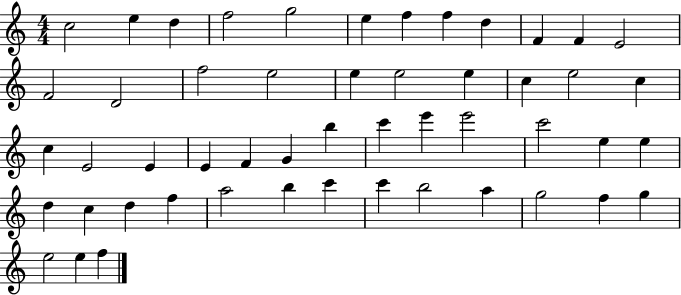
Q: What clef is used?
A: treble